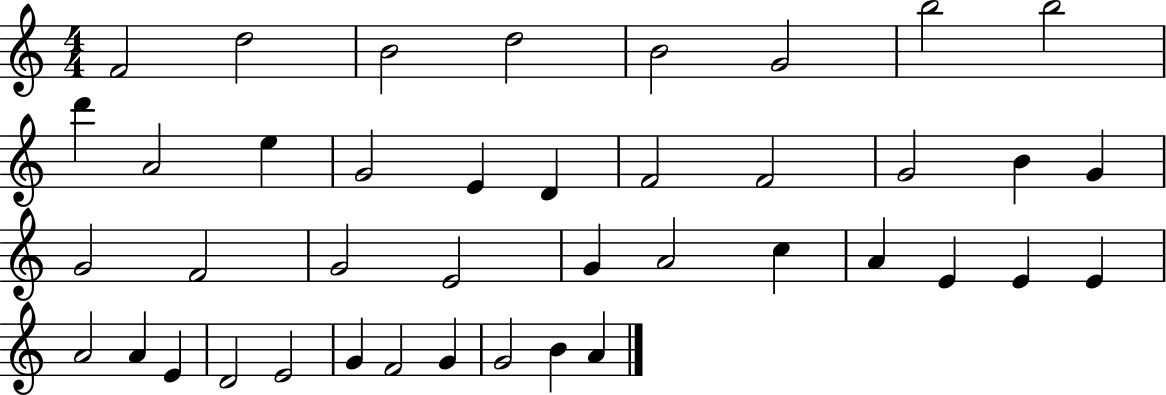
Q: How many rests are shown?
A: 0